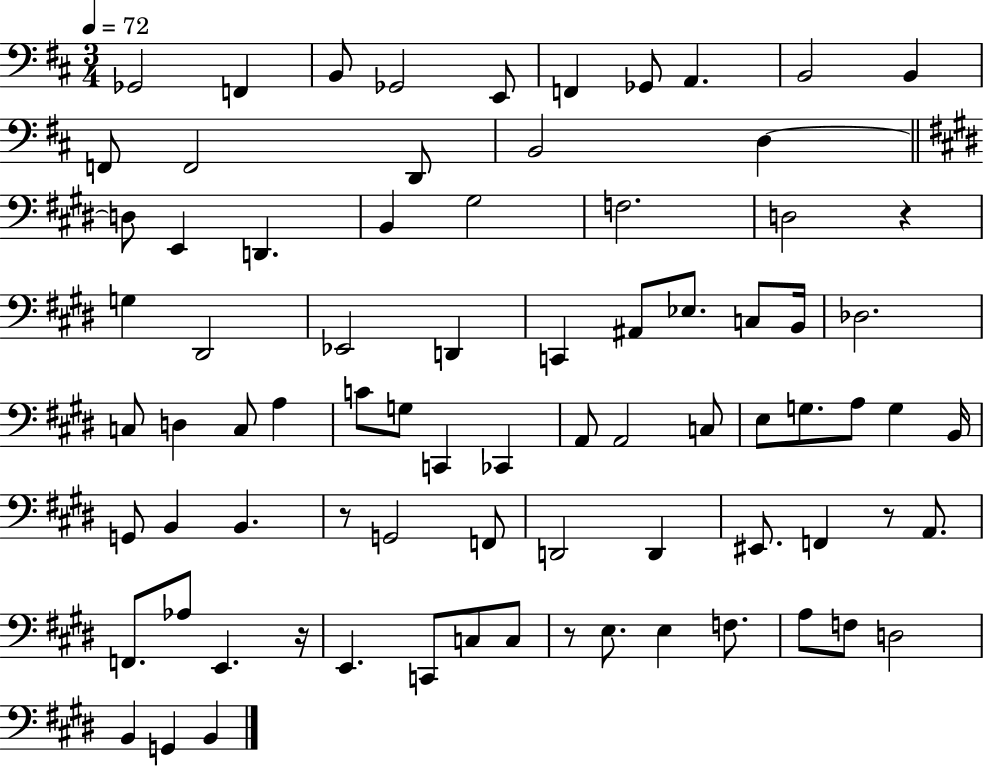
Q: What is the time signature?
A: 3/4